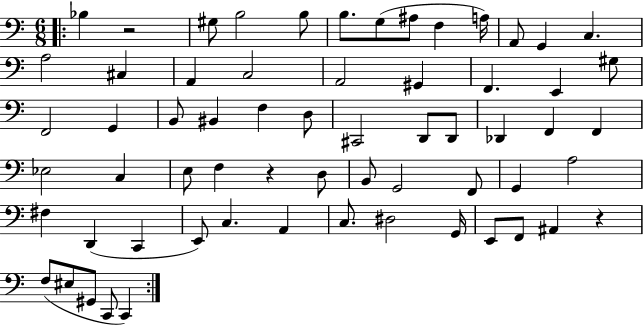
{
  \clef bass
  \numericTimeSignature
  \time 6/8
  \key c \major
  \repeat volta 2 { \bar ".|:" bes4 r2 | gis8 b2 b8 | b8. g8( ais8 f4 a16) | a,8 g,4 c4. | \break a2 cis4 | a,4 c2 | a,2 gis,4 | f,4. e,4 gis8 | \break f,2 g,4 | b,8 bis,4 f4 d8 | cis,2 d,8 d,8 | des,4 f,4 f,4 | \break ees2 c4 | e8 f4 r4 d8 | b,8 g,2 f,8 | g,4 a2 | \break fis4 d,4( c,4 | e,8) c4. a,4 | c8. dis2 g,16 | e,8 f,8 ais,4 r4 | \break f8( eis8 gis,8 c,8 c,4) | }
}